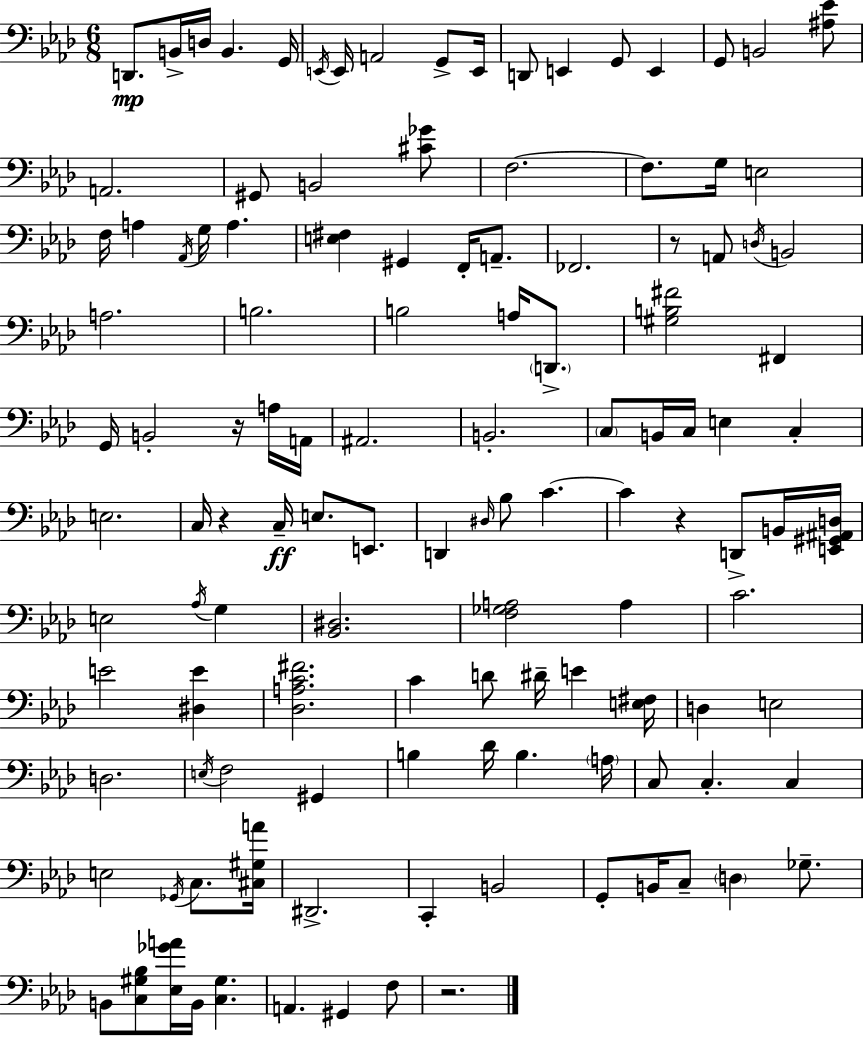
D2/e. B2/s D3/s B2/q. G2/s {E2/s} E2/s A2/h G2/e E2/s D2/e E2/q G2/e E2/q G2/e B2/h [A#3,Eb4]/e A2/h. G#2/e B2/h [C#4,Gb4]/e F3/h. F3/e. G3/s E3/h F3/s A3/q {Ab2/s} G3/s A3/q. [E3,F#3]/q G#2/q F2/s A2/e. Fb2/h. R/e A2/e {D3/s} B2/h A3/h. B3/h. B3/h A3/s D2/e. [G#3,B3,F#4]/h F#2/q G2/s B2/h R/s A3/s A2/s A#2/h. B2/h. C3/e B2/s C3/s E3/q C3/q E3/h. C3/s R/q C3/s E3/e. E2/e. D2/q {D#3/s} Bb3/e C4/q. C4/q R/q D2/e B2/s [E2,G#2,A#2,D3]/s E3/h {Ab3/s} G3/q [Bb2,D#3]/h. [F3,Gb3,A3]/h A3/q C4/h. E4/h [D#3,E4]/q [Db3,A3,C4,F#4]/h. C4/q D4/e D#4/s E4/q [E3,F#3]/s D3/q E3/h D3/h. {E3/s} F3/h G#2/q B3/q Db4/s B3/q. A3/s C3/e C3/q. C3/q E3/h {Gb2/s} C3/e. [C#3,G#3,A4]/s D#2/h. C2/q B2/h G2/e B2/s C3/e D3/q Gb3/e. B2/e [C3,G#3,Bb3]/e [Eb3,Gb4,A4]/s B2/s [C3,G#3]/q. A2/q. G#2/q F3/e R/h.